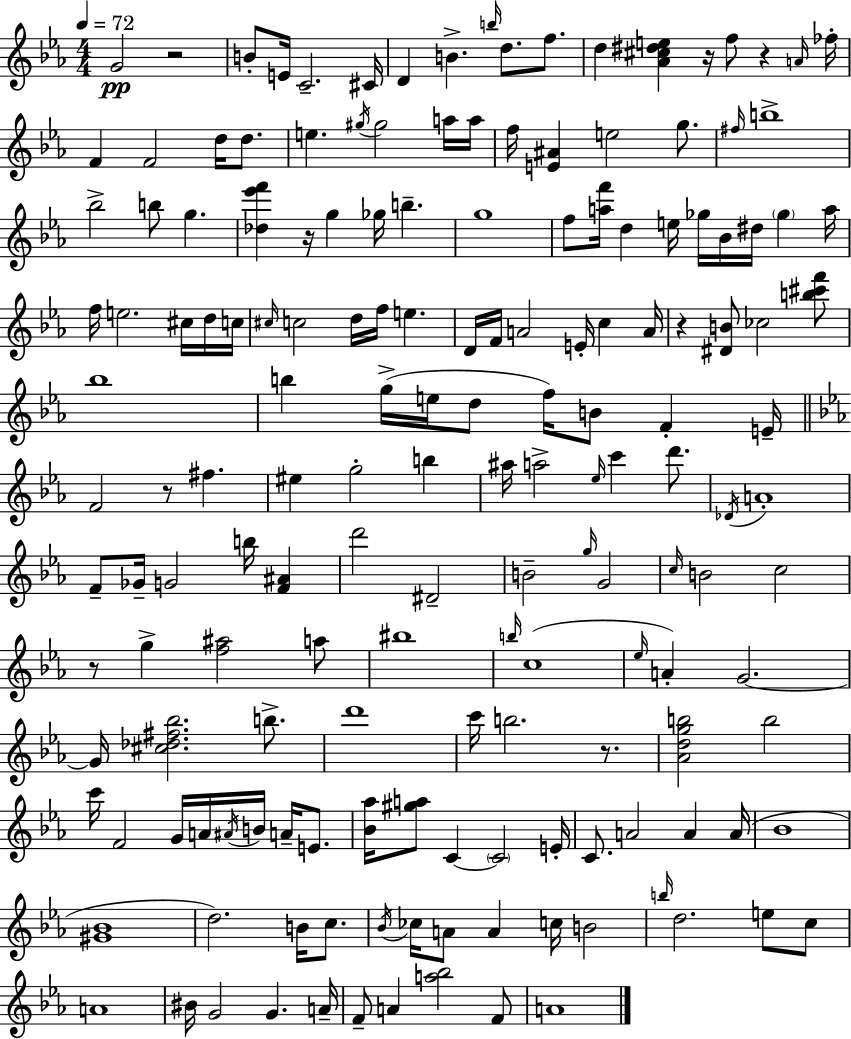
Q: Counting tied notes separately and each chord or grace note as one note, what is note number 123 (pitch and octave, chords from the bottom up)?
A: B4